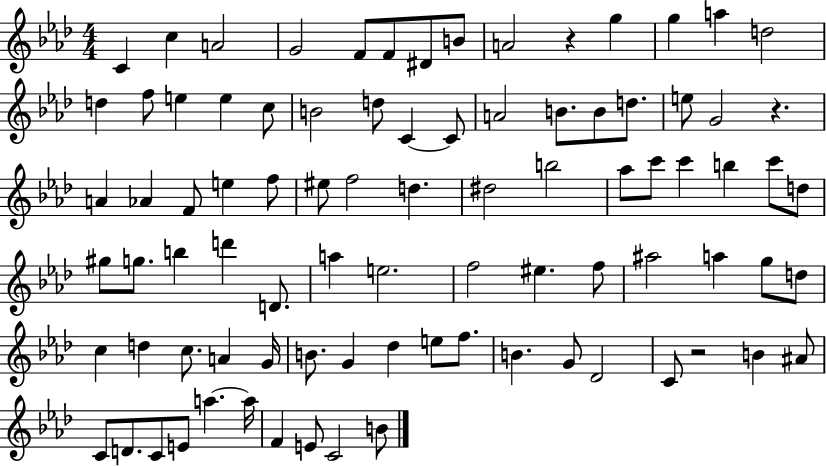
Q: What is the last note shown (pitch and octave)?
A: B4